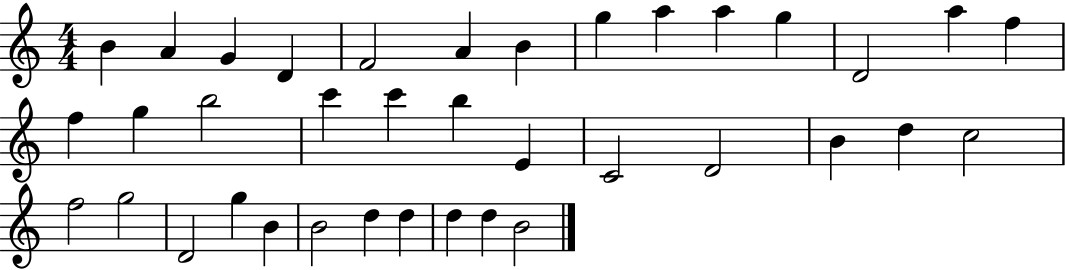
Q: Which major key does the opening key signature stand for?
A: C major